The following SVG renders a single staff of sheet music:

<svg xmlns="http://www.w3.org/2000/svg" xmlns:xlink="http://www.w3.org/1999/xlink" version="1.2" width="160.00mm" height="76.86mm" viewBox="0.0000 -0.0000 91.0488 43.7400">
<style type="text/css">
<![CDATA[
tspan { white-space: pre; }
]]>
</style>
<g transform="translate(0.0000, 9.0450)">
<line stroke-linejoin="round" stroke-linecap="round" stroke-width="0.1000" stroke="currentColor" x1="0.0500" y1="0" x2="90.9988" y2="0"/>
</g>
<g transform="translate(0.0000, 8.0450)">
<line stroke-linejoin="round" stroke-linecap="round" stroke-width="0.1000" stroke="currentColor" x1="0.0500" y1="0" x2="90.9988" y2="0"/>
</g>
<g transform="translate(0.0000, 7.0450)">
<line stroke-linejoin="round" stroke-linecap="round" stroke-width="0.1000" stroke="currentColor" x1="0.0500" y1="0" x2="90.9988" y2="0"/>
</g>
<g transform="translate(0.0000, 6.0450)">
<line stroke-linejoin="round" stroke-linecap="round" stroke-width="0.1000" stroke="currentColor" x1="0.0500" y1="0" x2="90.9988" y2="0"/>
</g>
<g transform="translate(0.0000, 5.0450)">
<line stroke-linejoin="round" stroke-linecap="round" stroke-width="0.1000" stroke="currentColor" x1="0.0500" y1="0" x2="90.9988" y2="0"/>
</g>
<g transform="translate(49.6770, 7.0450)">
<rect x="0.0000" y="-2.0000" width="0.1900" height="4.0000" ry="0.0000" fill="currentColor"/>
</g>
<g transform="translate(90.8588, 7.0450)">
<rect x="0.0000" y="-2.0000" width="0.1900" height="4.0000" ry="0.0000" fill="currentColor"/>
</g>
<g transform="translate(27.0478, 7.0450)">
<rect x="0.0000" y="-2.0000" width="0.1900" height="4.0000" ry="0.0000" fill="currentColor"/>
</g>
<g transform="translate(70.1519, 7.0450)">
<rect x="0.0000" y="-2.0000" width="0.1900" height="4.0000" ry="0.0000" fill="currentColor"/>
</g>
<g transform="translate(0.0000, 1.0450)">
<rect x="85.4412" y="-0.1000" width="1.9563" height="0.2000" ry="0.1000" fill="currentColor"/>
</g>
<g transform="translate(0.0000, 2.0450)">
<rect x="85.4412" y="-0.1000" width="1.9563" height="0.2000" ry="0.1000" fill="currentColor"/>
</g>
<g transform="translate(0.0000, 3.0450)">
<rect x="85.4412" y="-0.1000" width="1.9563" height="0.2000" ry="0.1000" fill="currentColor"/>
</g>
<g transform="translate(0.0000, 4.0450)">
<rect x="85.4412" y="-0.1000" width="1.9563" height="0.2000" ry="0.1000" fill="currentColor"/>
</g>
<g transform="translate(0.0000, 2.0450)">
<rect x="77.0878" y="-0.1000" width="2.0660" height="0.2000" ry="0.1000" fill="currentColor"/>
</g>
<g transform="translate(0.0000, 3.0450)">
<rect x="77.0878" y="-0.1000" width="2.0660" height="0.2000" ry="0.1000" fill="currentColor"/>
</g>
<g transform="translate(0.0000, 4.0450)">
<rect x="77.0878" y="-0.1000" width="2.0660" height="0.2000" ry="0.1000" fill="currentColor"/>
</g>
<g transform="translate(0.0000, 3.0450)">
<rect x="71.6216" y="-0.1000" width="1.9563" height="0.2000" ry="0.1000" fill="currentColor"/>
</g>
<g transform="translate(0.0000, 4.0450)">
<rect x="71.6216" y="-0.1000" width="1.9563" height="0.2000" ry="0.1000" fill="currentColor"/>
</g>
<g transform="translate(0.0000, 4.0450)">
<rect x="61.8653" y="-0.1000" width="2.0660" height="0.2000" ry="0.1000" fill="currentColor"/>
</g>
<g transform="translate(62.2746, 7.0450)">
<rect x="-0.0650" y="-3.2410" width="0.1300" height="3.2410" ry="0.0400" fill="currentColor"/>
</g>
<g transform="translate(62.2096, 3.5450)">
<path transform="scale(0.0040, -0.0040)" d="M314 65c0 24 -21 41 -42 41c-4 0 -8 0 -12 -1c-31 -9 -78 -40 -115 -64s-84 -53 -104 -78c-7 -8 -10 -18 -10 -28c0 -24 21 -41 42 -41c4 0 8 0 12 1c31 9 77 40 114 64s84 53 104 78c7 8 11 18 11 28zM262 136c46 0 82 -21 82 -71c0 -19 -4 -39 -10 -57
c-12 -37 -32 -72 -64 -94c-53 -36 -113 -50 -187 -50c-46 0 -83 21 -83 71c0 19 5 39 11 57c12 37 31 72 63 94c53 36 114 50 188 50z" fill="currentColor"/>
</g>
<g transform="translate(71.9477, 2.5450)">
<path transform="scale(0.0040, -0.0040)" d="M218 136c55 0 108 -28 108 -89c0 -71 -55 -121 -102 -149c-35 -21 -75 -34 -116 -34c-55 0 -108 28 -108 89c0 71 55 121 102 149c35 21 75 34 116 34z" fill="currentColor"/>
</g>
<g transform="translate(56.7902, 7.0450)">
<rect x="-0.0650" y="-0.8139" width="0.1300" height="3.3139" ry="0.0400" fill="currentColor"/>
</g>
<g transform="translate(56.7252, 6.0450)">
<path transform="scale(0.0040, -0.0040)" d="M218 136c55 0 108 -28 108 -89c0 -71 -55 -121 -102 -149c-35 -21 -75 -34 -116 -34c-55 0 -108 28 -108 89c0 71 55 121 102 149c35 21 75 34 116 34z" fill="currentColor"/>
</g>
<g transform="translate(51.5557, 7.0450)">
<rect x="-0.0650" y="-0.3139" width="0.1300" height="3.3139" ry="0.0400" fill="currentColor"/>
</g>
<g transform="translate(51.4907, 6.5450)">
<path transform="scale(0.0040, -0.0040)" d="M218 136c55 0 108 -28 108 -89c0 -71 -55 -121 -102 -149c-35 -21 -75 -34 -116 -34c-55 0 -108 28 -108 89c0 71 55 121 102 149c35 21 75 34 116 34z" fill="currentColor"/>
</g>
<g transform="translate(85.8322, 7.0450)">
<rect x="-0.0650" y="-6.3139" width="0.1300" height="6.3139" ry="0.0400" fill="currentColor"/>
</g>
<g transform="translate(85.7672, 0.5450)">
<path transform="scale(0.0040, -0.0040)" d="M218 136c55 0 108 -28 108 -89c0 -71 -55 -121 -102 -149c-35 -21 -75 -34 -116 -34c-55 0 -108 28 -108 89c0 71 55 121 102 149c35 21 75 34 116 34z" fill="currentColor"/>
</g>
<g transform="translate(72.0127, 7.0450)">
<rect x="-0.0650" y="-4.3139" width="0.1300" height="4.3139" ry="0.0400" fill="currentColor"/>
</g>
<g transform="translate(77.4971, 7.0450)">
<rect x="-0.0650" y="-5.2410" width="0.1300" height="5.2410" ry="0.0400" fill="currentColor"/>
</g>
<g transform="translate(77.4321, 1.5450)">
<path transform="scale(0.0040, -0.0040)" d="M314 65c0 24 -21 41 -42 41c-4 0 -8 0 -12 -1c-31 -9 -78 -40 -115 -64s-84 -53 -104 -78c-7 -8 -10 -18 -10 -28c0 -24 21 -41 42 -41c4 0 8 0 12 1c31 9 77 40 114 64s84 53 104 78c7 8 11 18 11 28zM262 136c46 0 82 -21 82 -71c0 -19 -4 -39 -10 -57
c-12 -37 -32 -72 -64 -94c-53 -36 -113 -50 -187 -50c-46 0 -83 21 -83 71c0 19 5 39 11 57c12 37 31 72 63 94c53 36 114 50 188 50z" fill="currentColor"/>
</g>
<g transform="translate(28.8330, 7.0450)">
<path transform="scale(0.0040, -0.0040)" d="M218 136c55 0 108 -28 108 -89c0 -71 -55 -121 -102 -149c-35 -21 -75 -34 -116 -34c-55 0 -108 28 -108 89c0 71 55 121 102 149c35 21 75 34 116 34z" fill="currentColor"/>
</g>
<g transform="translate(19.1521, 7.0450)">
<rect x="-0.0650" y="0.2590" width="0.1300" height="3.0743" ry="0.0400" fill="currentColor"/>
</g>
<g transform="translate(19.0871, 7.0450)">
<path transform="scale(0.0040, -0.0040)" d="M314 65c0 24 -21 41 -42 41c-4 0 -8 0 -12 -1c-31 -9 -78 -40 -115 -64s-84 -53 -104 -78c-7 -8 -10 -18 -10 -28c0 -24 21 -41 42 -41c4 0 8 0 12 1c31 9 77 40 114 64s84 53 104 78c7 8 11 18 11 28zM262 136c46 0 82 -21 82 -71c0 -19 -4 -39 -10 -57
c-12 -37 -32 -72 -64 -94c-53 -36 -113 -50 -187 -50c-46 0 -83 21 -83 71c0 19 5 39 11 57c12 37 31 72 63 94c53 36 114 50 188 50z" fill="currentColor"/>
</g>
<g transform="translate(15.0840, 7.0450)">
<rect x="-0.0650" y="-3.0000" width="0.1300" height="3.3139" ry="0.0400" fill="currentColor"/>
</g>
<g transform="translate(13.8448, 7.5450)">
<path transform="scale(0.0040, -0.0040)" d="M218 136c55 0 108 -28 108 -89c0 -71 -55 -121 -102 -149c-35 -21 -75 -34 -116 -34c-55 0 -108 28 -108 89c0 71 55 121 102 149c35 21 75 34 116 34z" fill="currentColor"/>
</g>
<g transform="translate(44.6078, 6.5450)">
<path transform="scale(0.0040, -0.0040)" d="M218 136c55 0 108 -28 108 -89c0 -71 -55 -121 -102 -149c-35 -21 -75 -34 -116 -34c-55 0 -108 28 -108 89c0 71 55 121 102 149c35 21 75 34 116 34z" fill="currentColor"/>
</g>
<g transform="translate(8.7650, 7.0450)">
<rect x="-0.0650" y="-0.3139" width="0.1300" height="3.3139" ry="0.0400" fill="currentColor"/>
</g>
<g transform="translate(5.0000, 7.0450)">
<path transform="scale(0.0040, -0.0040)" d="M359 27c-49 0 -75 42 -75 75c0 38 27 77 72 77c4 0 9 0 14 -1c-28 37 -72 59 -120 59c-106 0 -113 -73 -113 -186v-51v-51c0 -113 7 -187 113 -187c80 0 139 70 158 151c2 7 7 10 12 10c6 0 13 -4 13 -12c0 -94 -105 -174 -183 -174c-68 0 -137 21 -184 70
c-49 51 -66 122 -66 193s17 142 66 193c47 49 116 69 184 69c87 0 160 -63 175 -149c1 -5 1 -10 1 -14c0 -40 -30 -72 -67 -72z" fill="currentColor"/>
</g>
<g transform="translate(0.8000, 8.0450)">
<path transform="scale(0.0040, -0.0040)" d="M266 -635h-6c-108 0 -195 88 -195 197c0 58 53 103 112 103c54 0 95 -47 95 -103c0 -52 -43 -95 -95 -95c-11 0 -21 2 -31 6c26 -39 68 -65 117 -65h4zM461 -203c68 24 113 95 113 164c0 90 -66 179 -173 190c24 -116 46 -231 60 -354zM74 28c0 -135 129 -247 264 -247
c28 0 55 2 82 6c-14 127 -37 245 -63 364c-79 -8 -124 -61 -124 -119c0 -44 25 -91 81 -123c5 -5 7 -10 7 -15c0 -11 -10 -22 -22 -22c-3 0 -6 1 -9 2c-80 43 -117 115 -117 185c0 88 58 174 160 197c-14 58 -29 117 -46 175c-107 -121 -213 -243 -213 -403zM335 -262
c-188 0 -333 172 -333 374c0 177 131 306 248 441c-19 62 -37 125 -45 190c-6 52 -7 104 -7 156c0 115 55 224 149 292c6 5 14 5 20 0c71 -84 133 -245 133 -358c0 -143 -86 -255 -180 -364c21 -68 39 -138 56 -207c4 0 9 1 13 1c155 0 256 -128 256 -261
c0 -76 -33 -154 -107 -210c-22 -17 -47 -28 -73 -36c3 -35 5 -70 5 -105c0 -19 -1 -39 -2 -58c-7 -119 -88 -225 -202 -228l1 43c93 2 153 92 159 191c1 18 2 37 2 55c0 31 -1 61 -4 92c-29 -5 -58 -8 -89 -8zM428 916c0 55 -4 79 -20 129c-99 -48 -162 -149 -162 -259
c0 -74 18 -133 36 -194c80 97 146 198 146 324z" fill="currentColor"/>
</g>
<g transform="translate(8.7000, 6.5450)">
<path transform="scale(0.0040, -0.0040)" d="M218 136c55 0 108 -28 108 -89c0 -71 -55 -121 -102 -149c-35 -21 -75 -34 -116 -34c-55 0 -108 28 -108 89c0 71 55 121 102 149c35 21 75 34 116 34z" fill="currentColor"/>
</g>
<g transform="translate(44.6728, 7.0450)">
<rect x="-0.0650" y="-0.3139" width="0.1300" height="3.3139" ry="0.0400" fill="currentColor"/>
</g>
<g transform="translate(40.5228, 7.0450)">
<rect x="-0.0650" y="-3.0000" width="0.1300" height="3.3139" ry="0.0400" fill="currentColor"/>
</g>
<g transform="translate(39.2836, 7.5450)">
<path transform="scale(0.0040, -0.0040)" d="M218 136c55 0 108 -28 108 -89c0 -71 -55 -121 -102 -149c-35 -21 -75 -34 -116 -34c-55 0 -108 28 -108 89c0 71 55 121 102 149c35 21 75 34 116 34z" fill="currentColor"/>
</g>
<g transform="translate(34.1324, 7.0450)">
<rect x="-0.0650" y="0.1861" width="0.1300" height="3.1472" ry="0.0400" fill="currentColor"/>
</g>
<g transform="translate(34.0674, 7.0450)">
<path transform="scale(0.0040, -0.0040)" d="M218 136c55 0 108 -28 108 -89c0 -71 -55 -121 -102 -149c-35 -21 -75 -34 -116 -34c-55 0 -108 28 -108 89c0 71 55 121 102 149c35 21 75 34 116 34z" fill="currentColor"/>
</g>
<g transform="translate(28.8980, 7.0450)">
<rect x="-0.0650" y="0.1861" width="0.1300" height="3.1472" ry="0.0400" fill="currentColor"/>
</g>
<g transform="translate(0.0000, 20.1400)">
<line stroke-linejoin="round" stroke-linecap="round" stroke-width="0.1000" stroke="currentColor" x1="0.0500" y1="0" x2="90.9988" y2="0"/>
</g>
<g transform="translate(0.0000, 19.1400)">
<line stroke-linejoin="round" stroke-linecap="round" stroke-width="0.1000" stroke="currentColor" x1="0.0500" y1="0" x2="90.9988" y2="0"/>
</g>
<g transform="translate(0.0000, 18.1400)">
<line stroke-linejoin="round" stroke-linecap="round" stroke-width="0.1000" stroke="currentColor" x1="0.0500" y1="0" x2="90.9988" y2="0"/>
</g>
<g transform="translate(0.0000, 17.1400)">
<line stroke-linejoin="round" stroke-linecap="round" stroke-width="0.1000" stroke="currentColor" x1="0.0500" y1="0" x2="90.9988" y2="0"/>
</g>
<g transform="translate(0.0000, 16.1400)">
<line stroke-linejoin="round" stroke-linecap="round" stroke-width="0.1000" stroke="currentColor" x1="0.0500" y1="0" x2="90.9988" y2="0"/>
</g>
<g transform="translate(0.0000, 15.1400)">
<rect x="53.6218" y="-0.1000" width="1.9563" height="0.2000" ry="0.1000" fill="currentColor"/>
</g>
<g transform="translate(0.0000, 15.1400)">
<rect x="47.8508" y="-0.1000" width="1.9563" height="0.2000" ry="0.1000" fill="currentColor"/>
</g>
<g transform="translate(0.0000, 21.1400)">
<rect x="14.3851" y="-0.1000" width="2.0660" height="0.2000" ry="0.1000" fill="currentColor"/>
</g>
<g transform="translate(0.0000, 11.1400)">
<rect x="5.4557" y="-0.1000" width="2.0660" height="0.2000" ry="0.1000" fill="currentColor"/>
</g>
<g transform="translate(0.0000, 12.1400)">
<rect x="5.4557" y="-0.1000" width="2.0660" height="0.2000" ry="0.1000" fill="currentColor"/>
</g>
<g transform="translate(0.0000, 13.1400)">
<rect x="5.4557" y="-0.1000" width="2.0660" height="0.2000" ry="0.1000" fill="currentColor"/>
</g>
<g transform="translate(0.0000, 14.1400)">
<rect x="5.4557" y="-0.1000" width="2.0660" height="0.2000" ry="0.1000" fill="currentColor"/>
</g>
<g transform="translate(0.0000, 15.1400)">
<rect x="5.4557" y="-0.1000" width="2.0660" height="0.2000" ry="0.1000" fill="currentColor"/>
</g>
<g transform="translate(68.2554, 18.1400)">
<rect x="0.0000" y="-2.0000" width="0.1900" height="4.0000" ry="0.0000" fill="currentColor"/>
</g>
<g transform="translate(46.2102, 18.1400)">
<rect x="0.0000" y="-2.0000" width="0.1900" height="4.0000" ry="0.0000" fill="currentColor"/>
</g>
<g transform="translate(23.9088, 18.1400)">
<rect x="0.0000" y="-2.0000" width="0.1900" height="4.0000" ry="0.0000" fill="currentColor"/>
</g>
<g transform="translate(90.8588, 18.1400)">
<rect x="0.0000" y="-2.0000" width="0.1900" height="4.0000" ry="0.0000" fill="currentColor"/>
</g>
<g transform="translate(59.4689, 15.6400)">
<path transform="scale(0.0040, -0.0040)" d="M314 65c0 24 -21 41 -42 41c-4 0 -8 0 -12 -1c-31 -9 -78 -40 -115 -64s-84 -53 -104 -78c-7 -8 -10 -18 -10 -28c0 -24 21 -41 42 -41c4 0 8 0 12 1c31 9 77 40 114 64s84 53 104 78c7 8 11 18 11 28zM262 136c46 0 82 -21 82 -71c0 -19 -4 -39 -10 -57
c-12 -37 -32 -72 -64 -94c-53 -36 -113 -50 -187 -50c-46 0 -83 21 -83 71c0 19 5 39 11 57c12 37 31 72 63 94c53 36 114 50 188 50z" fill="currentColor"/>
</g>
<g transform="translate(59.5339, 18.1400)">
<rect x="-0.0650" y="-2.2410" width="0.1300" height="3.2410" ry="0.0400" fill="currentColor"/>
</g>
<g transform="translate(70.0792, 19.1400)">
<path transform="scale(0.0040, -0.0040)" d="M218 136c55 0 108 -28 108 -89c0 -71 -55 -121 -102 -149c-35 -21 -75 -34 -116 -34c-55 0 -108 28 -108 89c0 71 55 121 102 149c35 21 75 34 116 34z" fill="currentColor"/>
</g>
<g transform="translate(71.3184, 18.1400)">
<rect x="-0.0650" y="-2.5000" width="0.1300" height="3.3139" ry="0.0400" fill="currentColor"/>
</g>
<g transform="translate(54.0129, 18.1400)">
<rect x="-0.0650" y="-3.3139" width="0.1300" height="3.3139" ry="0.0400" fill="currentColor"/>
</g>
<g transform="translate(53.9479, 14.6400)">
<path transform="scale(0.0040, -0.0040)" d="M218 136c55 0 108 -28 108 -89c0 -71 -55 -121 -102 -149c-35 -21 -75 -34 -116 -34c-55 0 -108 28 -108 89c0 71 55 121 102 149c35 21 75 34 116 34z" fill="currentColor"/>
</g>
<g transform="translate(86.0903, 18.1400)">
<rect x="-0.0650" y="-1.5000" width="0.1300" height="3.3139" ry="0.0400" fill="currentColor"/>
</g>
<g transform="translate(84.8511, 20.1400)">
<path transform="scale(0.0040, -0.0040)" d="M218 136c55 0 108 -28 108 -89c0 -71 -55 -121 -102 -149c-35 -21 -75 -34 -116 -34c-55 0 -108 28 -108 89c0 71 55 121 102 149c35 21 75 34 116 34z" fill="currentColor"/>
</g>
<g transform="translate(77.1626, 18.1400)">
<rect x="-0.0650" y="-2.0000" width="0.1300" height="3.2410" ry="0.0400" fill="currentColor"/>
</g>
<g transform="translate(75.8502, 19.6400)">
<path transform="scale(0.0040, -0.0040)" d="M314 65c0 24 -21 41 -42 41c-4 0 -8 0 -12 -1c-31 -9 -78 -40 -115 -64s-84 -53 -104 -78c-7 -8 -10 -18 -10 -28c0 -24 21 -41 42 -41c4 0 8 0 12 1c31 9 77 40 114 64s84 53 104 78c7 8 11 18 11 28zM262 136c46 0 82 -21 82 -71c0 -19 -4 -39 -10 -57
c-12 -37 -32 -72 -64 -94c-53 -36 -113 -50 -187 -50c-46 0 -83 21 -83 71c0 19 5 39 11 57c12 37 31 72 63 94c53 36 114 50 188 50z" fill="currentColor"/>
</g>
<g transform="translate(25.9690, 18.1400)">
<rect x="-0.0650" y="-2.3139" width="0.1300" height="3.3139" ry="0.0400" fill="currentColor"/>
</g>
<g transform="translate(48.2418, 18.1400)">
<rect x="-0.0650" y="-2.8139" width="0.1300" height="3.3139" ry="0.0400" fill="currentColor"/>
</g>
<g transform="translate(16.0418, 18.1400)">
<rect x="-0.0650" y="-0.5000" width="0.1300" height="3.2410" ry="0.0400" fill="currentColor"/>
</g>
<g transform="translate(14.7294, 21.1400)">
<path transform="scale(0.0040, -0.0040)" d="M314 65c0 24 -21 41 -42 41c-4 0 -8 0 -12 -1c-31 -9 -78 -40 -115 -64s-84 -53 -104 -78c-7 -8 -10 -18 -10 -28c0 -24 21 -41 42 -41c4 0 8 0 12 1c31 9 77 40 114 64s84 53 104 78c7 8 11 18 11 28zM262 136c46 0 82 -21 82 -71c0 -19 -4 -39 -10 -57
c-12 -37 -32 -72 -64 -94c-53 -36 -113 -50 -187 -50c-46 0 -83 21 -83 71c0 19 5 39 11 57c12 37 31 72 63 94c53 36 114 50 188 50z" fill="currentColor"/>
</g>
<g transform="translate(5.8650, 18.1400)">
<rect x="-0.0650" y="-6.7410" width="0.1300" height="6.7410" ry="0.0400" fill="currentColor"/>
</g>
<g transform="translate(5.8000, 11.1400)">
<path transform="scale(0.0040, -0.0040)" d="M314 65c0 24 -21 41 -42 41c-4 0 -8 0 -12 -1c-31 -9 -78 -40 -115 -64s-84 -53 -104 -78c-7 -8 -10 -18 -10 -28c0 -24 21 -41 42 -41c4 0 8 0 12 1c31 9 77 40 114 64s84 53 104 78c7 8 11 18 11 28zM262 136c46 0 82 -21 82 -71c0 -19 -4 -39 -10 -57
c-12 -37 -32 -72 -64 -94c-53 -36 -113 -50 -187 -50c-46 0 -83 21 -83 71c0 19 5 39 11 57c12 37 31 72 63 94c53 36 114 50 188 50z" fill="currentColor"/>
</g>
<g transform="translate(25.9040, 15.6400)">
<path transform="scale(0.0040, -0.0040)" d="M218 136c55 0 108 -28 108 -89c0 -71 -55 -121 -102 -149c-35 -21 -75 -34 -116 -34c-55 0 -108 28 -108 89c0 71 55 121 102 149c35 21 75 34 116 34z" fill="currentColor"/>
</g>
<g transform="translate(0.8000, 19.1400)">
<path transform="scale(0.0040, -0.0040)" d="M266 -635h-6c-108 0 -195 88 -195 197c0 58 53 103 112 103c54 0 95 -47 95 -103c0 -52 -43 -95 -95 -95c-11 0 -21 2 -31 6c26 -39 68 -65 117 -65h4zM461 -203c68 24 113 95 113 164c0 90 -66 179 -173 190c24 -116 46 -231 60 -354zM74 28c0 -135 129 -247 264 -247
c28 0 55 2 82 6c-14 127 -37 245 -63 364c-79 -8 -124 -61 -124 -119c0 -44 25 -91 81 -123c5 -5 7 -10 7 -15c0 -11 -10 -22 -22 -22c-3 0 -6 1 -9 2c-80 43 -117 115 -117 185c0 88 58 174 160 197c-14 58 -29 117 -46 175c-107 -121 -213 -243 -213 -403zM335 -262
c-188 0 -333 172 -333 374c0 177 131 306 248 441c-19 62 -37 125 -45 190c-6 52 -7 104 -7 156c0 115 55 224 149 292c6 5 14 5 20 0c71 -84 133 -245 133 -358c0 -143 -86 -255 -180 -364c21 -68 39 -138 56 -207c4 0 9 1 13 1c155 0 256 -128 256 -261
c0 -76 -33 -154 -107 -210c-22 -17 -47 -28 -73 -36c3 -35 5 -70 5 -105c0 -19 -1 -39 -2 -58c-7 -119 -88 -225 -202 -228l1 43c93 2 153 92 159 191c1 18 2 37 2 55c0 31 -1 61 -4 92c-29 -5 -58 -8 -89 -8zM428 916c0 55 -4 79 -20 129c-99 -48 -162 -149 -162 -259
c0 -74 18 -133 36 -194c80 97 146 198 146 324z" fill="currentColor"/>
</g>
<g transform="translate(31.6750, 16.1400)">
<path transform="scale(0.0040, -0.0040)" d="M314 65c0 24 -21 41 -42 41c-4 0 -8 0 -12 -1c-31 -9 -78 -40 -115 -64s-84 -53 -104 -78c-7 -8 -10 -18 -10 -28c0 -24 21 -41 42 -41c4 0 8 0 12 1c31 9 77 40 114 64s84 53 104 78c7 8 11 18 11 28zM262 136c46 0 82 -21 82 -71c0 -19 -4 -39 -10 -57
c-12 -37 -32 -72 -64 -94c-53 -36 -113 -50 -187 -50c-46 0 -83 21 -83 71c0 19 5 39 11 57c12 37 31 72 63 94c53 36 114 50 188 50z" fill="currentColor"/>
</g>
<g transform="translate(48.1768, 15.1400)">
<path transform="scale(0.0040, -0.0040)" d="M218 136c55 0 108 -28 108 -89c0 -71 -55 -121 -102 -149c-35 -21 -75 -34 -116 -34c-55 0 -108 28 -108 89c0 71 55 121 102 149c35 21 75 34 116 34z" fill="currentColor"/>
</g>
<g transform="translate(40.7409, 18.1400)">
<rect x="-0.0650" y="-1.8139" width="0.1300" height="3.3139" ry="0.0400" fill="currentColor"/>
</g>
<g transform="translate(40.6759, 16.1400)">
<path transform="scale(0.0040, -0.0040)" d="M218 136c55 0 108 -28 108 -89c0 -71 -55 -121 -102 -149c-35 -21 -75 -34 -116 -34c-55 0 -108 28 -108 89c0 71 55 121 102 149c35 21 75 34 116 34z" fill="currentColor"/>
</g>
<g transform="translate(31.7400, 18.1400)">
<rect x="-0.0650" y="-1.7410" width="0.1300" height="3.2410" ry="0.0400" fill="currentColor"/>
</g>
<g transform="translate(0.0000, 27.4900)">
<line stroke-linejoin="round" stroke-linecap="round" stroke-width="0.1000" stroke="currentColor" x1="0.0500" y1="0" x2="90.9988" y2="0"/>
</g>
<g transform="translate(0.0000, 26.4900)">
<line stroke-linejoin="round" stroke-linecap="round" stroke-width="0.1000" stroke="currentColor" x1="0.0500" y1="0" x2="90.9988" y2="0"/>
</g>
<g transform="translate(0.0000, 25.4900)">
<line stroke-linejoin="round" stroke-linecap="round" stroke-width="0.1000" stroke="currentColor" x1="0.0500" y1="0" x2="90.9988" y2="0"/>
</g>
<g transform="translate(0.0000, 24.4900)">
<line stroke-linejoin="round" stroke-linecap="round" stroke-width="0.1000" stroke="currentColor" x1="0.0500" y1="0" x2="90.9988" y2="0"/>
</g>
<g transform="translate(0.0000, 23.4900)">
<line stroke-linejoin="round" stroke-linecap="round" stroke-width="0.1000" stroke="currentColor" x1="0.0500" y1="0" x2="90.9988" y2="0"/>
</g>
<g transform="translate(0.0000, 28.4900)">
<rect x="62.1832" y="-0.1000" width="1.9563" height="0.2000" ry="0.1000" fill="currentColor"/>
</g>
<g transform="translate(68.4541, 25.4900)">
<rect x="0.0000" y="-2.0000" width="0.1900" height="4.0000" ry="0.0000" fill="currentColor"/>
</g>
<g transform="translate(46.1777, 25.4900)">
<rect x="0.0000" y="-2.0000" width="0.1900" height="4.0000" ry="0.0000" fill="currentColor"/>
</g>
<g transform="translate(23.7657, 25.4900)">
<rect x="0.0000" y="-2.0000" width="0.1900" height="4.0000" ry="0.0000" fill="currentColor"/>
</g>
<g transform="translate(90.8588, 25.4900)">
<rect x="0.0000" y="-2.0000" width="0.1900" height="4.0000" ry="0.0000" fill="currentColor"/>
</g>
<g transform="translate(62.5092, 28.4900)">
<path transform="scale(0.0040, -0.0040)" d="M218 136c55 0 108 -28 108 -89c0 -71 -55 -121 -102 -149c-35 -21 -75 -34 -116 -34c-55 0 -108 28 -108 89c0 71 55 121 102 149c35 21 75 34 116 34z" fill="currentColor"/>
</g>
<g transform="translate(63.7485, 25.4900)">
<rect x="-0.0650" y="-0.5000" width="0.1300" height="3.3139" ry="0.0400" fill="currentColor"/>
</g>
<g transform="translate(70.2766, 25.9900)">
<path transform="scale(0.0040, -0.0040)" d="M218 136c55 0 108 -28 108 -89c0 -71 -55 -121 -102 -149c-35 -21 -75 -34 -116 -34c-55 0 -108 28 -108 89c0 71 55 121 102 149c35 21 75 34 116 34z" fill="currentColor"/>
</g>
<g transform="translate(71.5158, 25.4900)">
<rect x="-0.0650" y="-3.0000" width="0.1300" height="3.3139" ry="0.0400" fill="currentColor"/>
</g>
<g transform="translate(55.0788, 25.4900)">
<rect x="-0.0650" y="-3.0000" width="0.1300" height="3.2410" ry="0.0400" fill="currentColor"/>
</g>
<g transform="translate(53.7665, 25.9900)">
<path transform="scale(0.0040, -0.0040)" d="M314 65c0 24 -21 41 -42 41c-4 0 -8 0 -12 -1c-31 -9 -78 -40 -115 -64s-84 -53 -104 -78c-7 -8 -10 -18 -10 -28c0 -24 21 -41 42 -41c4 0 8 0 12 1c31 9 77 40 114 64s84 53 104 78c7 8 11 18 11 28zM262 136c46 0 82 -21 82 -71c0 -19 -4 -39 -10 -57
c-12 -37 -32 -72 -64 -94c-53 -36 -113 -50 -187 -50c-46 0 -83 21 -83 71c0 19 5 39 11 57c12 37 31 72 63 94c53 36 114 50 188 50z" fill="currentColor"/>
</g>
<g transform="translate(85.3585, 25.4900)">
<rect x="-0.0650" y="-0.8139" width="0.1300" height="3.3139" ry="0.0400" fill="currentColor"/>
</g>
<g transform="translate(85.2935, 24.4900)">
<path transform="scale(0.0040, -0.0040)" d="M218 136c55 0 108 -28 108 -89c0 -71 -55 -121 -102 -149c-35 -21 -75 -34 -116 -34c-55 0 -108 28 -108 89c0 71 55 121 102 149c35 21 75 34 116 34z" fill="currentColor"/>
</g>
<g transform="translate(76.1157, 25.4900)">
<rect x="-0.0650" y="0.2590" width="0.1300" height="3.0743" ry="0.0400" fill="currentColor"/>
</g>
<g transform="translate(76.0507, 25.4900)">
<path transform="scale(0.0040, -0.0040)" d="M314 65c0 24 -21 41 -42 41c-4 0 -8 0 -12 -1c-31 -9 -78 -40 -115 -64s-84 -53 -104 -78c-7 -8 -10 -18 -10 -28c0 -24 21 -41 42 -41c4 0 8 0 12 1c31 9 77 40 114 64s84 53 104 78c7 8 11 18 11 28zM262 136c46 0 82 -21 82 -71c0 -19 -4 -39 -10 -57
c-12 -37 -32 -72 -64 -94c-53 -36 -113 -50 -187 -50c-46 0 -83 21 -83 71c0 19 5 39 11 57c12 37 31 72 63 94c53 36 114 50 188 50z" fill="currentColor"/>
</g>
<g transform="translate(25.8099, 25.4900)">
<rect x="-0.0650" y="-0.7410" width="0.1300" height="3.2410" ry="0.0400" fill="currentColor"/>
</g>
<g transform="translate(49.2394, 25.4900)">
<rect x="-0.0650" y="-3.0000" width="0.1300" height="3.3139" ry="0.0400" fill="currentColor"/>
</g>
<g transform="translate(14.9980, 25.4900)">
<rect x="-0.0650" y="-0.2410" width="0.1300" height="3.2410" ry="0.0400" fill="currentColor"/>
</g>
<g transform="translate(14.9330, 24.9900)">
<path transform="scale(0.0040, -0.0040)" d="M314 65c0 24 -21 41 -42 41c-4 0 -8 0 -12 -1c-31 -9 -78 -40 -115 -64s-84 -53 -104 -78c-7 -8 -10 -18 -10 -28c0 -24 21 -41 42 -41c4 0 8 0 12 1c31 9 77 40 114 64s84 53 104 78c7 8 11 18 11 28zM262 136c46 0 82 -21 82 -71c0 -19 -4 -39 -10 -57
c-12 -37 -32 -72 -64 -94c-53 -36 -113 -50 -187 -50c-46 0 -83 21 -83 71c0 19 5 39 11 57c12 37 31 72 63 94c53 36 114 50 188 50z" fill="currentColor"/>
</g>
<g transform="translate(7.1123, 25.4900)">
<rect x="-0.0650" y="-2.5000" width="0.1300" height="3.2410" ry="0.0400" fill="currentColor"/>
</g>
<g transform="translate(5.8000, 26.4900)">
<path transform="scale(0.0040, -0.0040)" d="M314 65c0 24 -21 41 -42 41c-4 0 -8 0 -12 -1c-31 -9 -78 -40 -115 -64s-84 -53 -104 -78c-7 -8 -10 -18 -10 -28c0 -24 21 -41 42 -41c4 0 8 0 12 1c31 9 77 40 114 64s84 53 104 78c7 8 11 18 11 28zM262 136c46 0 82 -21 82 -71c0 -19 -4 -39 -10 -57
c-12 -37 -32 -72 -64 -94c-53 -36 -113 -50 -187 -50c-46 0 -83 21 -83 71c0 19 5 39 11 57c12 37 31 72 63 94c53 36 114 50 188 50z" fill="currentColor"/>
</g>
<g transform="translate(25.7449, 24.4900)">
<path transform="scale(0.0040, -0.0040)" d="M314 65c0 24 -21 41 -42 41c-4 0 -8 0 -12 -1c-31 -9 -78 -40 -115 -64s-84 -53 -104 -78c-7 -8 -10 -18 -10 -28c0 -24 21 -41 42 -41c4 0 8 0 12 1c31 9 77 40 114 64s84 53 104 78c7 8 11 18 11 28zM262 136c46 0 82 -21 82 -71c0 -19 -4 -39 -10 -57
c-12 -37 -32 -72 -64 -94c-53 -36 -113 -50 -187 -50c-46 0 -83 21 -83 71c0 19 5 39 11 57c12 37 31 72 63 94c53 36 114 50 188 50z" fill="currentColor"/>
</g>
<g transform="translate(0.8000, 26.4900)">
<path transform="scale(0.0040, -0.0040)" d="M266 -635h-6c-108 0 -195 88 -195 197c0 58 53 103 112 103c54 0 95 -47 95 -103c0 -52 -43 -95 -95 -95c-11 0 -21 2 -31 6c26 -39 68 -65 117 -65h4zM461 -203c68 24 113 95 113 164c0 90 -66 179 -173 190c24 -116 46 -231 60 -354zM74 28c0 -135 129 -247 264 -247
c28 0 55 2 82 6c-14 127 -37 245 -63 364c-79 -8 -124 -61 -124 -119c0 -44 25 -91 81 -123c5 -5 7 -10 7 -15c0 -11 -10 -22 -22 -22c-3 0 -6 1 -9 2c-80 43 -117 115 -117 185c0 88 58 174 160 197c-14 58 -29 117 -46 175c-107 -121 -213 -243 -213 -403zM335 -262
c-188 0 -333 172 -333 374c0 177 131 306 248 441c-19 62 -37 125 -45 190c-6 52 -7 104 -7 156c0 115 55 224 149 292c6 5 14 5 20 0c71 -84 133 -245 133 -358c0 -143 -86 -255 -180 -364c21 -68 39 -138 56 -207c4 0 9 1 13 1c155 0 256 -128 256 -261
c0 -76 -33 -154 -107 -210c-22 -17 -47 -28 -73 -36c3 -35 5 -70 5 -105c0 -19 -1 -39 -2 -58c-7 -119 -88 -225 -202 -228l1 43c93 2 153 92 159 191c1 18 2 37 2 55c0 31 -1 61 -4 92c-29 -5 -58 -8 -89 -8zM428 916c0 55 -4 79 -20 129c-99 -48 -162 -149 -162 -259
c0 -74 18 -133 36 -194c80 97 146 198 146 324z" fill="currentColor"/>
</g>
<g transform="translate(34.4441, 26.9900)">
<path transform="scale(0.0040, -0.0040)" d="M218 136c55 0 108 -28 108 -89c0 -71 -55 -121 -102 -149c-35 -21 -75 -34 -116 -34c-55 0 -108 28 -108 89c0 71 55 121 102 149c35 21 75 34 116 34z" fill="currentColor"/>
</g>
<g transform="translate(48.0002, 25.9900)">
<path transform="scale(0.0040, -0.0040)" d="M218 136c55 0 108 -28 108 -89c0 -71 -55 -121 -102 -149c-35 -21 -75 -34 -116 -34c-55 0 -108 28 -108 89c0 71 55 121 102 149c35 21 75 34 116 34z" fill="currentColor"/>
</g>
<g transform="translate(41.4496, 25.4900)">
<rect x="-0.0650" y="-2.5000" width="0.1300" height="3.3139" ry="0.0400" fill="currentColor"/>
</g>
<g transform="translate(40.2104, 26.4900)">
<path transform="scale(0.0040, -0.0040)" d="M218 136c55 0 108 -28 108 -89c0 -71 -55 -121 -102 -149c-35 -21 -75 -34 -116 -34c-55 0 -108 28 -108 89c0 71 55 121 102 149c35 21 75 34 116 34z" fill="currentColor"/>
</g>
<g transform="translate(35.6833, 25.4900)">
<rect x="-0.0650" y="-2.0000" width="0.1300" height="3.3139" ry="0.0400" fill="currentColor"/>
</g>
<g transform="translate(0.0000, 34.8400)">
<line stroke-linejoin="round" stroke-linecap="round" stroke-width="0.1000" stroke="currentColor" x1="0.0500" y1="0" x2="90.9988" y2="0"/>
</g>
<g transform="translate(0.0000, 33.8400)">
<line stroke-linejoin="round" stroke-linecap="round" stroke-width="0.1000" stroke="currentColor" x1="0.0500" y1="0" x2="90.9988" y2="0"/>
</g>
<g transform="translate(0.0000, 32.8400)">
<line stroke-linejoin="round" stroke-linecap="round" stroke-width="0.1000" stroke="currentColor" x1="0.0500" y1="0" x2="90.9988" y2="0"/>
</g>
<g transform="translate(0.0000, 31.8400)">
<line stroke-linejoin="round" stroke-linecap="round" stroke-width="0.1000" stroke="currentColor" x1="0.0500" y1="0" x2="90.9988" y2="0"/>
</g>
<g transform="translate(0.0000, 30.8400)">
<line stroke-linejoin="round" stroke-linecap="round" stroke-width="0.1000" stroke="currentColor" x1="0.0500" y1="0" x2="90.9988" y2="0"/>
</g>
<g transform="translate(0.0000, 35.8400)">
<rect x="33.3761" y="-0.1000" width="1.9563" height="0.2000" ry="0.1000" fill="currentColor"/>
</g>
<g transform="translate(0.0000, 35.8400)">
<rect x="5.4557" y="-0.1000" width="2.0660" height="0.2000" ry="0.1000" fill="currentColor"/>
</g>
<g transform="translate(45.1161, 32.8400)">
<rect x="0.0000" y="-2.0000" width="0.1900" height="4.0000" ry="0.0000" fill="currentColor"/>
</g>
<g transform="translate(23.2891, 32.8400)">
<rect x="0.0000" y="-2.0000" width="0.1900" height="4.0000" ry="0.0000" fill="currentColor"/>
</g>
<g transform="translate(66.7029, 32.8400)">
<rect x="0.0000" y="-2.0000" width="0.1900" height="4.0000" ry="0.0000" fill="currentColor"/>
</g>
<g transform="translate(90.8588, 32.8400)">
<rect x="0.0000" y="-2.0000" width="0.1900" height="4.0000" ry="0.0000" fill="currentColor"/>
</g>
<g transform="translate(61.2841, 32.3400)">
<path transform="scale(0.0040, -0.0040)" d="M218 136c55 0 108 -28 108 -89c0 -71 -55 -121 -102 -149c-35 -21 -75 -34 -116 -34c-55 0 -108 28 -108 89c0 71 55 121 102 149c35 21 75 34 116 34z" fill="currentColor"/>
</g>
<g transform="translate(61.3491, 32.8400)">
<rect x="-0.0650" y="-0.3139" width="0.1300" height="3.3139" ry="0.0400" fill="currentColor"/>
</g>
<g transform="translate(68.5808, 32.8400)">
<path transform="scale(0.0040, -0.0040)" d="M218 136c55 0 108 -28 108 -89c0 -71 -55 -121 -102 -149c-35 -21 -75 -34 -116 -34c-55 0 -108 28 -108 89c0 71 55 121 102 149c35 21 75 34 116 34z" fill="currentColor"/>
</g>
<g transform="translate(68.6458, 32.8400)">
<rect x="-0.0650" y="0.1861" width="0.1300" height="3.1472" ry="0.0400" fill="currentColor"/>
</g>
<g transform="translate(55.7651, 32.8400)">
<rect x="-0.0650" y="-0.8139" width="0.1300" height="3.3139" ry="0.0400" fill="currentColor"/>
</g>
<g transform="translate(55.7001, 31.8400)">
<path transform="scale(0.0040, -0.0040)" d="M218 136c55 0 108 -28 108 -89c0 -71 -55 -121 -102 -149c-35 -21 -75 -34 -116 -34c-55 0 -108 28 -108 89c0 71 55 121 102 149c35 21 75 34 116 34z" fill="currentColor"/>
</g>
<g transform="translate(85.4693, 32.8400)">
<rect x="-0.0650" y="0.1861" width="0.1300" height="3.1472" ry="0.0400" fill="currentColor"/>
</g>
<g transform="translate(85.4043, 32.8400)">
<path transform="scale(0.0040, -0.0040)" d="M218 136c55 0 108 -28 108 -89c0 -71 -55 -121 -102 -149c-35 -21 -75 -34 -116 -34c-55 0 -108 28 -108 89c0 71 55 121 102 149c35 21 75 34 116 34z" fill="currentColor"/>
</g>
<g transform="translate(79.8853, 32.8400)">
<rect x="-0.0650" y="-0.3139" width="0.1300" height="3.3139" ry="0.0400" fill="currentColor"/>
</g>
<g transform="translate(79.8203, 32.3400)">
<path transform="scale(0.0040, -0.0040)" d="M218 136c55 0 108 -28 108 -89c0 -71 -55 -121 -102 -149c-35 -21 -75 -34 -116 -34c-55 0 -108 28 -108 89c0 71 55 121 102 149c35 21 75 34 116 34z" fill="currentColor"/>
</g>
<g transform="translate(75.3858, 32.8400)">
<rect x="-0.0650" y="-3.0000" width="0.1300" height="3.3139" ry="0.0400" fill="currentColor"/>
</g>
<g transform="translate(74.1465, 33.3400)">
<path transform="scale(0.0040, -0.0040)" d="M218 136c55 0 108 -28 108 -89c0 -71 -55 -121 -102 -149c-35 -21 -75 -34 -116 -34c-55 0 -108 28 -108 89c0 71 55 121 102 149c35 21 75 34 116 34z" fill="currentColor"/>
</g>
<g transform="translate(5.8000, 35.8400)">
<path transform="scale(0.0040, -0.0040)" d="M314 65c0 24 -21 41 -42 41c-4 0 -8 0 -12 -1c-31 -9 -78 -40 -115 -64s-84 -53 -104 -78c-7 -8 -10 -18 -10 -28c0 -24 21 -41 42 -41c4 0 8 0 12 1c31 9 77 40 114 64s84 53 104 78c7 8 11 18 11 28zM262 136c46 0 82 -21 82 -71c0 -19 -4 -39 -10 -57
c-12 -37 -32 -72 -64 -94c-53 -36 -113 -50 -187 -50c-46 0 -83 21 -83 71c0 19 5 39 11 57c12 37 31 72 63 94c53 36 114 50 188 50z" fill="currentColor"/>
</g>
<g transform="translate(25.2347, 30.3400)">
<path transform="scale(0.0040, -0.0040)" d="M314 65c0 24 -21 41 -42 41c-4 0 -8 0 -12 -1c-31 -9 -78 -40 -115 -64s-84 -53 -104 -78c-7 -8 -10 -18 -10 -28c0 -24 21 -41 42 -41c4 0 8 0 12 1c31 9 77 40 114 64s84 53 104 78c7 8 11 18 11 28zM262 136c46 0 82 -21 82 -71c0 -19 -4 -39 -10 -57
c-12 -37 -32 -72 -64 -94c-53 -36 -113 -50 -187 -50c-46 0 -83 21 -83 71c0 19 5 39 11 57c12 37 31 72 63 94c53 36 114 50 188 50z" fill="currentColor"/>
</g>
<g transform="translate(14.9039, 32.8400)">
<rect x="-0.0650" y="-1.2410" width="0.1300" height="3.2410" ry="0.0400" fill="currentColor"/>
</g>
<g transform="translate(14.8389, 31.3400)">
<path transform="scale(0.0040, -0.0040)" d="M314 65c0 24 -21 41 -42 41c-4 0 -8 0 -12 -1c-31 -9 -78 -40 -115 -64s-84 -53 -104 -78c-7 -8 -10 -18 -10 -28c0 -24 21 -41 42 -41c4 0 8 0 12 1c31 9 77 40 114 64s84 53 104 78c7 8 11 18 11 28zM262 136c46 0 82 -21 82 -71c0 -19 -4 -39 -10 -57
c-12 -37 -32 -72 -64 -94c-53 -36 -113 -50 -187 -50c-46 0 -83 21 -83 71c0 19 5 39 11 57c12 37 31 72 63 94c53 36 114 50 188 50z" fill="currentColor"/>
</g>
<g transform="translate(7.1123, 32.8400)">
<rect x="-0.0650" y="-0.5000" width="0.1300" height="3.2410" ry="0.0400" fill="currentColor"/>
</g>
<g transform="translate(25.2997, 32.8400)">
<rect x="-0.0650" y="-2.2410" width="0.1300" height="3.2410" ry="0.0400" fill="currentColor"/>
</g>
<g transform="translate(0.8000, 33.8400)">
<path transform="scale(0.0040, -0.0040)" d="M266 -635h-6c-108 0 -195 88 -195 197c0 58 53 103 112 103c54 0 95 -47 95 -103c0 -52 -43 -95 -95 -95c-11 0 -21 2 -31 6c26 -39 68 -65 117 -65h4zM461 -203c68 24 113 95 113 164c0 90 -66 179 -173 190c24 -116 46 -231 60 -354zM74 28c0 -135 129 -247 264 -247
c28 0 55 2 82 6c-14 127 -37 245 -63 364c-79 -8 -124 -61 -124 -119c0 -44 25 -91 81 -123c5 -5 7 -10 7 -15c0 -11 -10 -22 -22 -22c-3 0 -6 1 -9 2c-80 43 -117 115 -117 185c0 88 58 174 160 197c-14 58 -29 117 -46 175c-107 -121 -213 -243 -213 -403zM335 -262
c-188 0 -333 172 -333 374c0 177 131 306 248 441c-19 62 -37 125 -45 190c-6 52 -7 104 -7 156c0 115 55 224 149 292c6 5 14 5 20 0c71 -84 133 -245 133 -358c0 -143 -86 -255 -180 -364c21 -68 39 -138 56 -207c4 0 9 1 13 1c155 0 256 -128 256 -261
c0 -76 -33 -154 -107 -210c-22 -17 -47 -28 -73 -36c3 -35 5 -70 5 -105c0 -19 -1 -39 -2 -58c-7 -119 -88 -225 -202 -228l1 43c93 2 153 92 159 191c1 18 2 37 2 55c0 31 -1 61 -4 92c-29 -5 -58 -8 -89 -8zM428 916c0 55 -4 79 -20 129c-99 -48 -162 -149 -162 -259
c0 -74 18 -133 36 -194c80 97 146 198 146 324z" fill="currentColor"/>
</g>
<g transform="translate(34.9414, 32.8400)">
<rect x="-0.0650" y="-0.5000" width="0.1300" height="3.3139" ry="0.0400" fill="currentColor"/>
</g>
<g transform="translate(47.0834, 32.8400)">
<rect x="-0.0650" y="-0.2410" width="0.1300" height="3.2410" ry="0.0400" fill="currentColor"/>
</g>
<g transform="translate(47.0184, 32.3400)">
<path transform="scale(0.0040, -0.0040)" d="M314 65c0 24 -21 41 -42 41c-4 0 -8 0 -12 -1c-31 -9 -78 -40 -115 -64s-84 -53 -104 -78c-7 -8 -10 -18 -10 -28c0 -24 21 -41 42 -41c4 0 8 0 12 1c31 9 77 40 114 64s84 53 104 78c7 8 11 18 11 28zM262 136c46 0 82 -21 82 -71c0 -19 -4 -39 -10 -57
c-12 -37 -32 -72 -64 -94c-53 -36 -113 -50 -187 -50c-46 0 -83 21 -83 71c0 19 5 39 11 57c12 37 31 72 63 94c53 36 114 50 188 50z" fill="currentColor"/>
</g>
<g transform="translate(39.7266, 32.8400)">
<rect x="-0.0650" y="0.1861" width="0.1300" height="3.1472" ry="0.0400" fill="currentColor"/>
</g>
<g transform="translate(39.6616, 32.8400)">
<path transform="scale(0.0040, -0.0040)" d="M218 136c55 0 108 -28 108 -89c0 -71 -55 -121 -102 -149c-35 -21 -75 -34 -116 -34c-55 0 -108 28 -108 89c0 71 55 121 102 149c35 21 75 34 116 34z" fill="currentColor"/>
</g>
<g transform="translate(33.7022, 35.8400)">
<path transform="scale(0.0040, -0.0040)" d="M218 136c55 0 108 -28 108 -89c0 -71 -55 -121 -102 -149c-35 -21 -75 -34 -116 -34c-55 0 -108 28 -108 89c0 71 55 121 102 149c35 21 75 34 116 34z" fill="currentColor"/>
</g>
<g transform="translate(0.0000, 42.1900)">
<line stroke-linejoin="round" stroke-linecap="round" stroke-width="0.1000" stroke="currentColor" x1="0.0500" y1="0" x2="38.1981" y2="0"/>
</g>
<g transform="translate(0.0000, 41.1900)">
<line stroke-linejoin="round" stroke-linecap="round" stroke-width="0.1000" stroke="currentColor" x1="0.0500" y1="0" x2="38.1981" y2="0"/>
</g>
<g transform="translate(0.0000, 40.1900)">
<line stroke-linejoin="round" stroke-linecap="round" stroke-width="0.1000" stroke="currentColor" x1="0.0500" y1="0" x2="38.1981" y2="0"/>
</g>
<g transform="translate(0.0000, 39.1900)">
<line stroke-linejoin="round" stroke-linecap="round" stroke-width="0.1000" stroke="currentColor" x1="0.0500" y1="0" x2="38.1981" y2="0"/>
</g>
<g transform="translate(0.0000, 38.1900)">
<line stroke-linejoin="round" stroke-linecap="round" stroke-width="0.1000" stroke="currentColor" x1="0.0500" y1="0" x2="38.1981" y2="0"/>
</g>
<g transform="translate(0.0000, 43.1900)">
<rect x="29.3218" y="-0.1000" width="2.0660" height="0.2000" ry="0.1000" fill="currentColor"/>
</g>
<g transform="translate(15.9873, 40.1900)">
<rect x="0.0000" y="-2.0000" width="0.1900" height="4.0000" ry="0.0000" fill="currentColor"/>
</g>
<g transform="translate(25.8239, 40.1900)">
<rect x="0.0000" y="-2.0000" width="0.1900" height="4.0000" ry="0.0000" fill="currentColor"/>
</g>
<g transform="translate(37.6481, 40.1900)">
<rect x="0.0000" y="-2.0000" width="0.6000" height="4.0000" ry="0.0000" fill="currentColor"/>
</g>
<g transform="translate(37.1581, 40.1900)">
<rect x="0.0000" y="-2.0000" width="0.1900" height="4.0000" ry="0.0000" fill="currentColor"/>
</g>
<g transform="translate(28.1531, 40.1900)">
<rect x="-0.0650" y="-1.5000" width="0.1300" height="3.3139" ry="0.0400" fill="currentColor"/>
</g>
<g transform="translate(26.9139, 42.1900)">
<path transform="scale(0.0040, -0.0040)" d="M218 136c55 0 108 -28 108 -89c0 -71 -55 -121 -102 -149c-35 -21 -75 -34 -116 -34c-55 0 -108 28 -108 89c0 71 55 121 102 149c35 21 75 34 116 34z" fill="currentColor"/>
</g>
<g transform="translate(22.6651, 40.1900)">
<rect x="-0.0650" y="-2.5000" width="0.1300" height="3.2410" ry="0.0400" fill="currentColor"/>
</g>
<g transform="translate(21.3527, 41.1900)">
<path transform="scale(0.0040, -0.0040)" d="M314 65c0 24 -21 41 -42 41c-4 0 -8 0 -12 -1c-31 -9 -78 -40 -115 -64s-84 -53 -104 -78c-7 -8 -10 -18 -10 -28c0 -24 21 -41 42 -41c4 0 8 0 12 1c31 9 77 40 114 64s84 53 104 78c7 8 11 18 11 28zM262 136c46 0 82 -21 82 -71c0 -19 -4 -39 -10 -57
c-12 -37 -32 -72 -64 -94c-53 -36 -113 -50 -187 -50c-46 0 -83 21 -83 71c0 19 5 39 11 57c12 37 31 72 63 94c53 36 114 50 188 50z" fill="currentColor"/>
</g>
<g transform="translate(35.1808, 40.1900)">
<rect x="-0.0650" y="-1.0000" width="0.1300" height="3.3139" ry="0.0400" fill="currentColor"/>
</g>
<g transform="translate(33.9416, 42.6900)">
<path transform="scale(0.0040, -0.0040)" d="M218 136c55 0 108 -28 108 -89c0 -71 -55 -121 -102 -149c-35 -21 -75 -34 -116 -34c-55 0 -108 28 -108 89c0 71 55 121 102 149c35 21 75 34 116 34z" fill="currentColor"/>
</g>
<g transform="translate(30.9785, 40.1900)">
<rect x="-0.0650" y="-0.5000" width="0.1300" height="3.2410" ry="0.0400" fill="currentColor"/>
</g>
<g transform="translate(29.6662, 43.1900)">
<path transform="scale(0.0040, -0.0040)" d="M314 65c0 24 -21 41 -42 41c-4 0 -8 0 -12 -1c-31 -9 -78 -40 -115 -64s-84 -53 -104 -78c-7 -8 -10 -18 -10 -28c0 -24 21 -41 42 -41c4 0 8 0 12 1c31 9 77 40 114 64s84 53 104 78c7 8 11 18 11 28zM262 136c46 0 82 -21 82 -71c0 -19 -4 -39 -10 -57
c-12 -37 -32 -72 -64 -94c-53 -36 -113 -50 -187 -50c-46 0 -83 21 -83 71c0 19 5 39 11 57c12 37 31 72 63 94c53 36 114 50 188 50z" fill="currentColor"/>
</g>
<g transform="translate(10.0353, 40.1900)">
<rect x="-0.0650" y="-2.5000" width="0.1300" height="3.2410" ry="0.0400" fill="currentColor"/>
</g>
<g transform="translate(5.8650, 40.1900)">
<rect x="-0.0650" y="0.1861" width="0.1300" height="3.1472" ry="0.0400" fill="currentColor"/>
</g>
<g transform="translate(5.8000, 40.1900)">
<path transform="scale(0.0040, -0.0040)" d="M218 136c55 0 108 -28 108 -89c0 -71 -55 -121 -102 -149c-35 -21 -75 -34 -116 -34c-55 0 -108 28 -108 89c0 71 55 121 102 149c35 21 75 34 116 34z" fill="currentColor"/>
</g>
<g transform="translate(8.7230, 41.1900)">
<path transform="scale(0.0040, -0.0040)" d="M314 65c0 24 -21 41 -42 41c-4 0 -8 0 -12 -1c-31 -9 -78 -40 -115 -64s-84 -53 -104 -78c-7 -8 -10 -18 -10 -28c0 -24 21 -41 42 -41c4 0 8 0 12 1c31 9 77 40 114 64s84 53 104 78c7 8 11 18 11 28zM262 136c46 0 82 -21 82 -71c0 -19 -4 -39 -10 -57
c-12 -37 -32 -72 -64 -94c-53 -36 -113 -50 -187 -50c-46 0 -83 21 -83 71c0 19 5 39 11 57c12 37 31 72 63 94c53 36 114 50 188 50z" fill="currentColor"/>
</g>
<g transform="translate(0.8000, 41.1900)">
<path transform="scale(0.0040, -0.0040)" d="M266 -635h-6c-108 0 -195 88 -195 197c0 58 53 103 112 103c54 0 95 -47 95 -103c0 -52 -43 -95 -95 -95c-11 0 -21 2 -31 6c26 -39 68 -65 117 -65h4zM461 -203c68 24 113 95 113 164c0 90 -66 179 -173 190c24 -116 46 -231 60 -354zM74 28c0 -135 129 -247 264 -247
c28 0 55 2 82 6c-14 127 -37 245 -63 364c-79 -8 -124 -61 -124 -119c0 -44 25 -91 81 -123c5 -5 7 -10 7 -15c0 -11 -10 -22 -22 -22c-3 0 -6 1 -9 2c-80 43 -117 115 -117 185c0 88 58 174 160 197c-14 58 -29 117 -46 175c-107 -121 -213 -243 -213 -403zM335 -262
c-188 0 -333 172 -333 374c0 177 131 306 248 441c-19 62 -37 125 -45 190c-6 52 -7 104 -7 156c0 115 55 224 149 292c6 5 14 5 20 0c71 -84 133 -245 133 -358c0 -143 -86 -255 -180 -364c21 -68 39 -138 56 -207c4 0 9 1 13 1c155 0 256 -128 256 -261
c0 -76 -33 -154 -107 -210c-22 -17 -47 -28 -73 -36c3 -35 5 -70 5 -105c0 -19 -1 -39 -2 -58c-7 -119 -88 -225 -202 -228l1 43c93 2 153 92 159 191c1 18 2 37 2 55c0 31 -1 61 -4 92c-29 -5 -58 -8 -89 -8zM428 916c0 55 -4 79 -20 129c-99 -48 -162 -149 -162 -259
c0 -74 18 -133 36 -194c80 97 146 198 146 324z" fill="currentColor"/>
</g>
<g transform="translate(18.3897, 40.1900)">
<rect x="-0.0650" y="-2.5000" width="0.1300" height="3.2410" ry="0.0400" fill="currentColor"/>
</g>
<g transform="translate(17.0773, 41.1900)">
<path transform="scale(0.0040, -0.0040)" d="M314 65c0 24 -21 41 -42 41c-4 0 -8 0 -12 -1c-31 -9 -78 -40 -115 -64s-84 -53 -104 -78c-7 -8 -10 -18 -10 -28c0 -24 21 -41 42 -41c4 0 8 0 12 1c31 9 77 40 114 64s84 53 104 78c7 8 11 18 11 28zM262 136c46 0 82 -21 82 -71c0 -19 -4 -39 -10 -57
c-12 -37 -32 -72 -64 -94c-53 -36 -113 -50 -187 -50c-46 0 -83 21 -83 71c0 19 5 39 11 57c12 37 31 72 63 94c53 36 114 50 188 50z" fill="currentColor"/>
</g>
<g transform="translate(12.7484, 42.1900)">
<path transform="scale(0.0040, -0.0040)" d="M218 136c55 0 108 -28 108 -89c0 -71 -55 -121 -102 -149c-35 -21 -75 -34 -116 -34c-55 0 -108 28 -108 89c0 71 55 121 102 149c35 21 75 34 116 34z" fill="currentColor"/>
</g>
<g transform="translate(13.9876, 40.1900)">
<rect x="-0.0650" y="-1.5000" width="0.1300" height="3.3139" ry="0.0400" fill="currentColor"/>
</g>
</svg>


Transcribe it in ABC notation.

X:1
T:
M:C
L:1/8
K:C
c2 A2 B4 | B2 B2 A2 c2 | c2 d2 b4 | d'2 f'4 a'2 |
b'4 C4 | g2 f4 f2 | a2 b2 g4 | G2 F4 E2 |
G4 c4 | d4 F2 G2 | A2 A4 C2 | A2 B4 d2 |
C4 e4 | g4 C2 B2 | c4 d2 c2 | B2 A2 c2 B2 |
B2 G4 E2 | G4 G4 | E2 C4 D2 |]